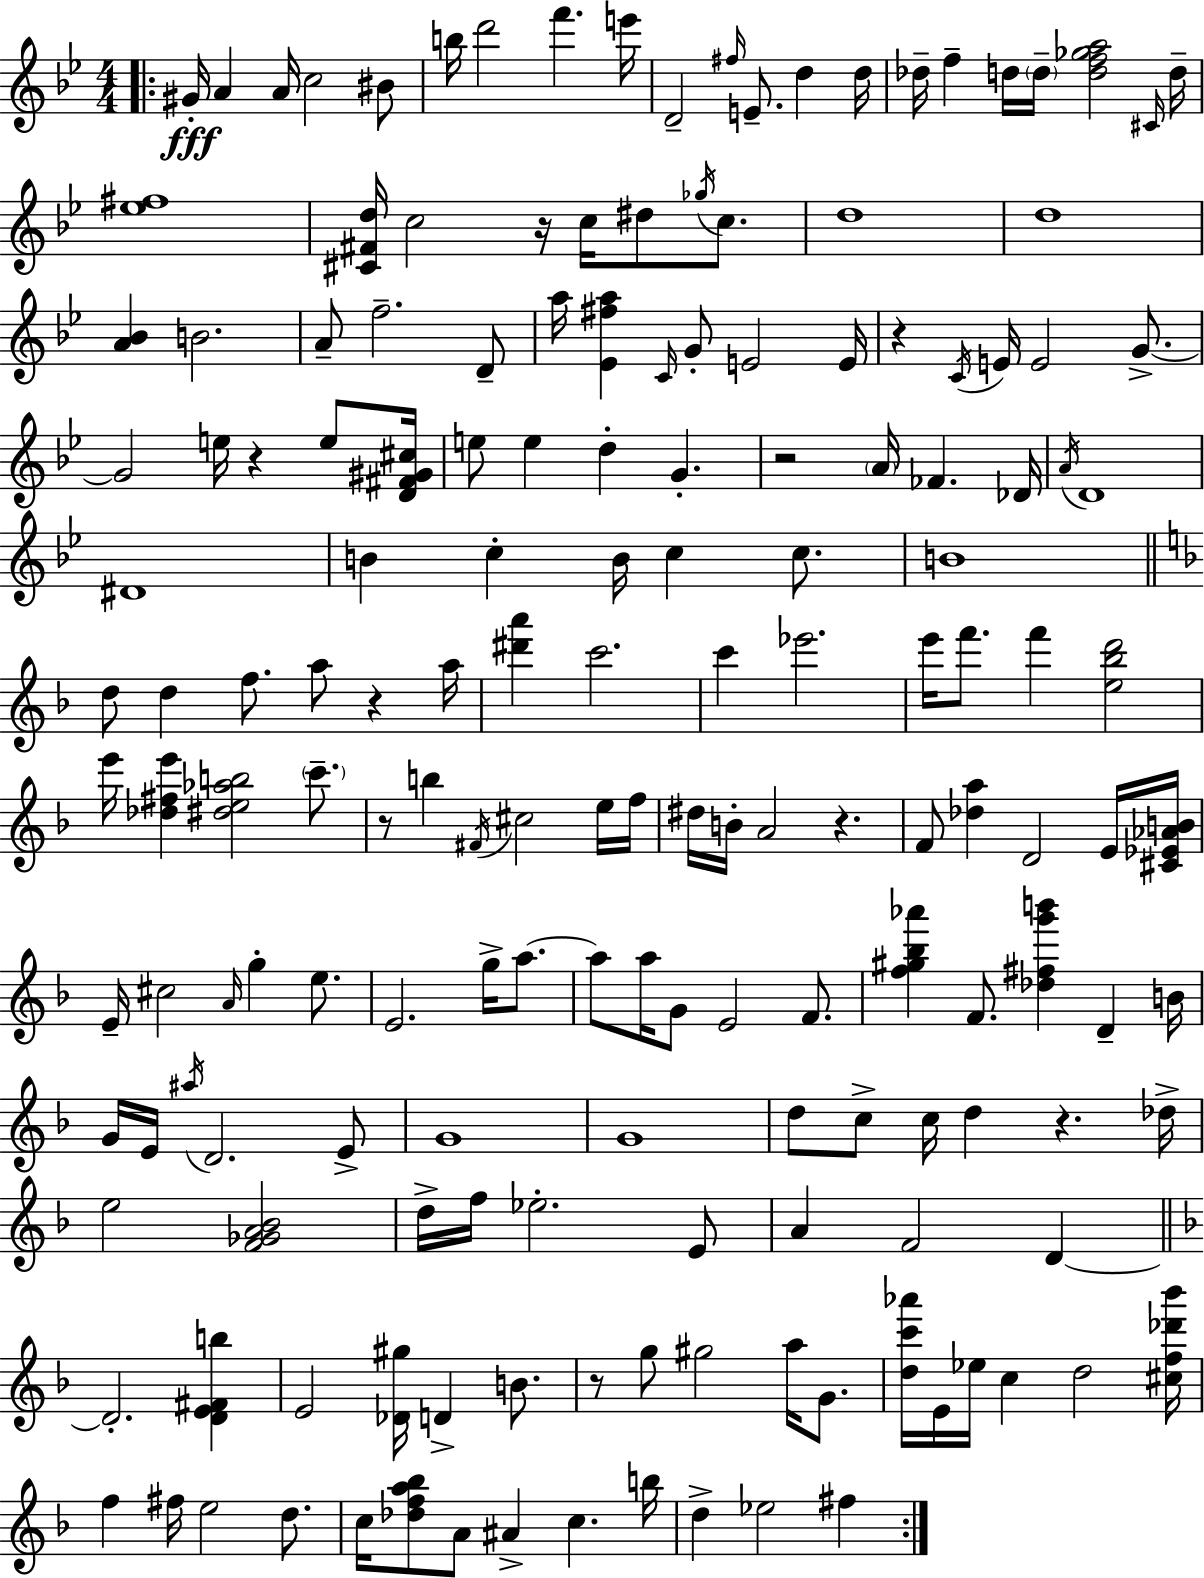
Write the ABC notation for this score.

X:1
T:
M:4/4
L:1/8
K:Bb
|: !fff!.^G/2 A2 A/2 c4 ^B | =b/2 d'4 f'3 =e'/2 | !tenuto!D4 {^f/2} !tenuto!=E3/2 d2 d/2 | !tenuto!_d/2 !tenuto!f2 =d/2 !tenuto!=d/2 [=df_ga]4 {^C/2} !tenuto!=d/2 |
[e^f]8 | [^C^Fd]/2 =c4 z/2 =c/2 ^d {/_g/2} =c3/2 | d8 | d8 |
[AB]2 =B6 | !tenuto!A !tenuto!f6 !tenuto!D | a/2 [E^fa]2 {C/2} .G =E4 =E/2 | z2 {/C/2} =E/2 =E4 !accent!G3/2- |
G4 =e/2 z2 =e [D^F^G^c]/2 | =e =e2 .d2 .G3 | z4 A/2 _F3 _D/2 | {/A/2} D8 |
^D8 | =B2 .c2 =B/2 c2 c3/2 | =B8 ||
K:Dm
d d2 f3/2 a z2 a/2 | [^d'a']2 c'6 | c'2 _e'6 | e'/2 f'3/2 f'2 [ebd']4 |
e'/2 [_d^fe']2 [^de_a=b]4 !tenuto!c'3/2 | z =b2 {/^F/2} ^c4 e/2 =f/2 | ^d/2 .=B/2 A4 z3 | F [_da]2 =D4 E/2 [^C_E_A=B]/2 |
!tenuto!E/2 ^c4 {A/2} .g2 e3/2 | E6 !accent!g/2 a3/2- | a a/2 G E4 F3/2 | [f^gb_a']2 F3/2 [_d^f=g'=b']2 !tenuto!=D2 =B/2 |
G/2 E/2 {/^a/2} D6 !accent!E | G8 | G8 | d !accent!c c/2 d2 z3 !accent!_d/2 |
e4 [F_GAB]4 | !accent!d/2 f/2 ._e6 =E | A2 F4 D2- ||
K:Dm
.D6 [DE^F=b]2 | E4 [_D^g]/2 !accent!=D2 =B3/2 | z g ^g4 a/2 =G3/2 | [dc'_a']/2 E/2 _e/2 c2 d4 [^cf_d'b']/2 |
f2 ^f/2 e4 d3/2 | c/2 [_dfab] A !accent!^A2 c3 =b/2 | !accent!d2 _e4 ^f2 :|